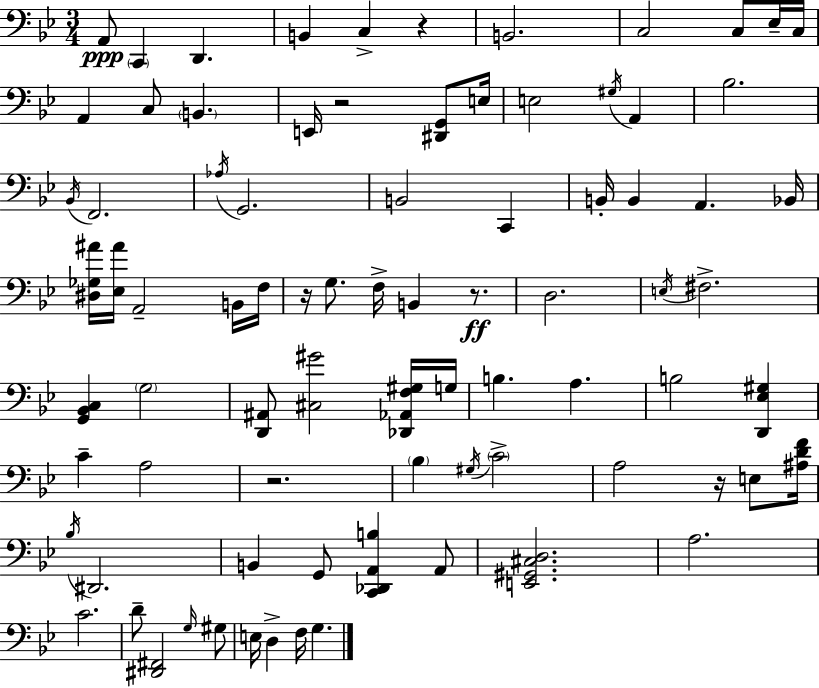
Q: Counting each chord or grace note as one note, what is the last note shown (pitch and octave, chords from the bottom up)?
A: G3